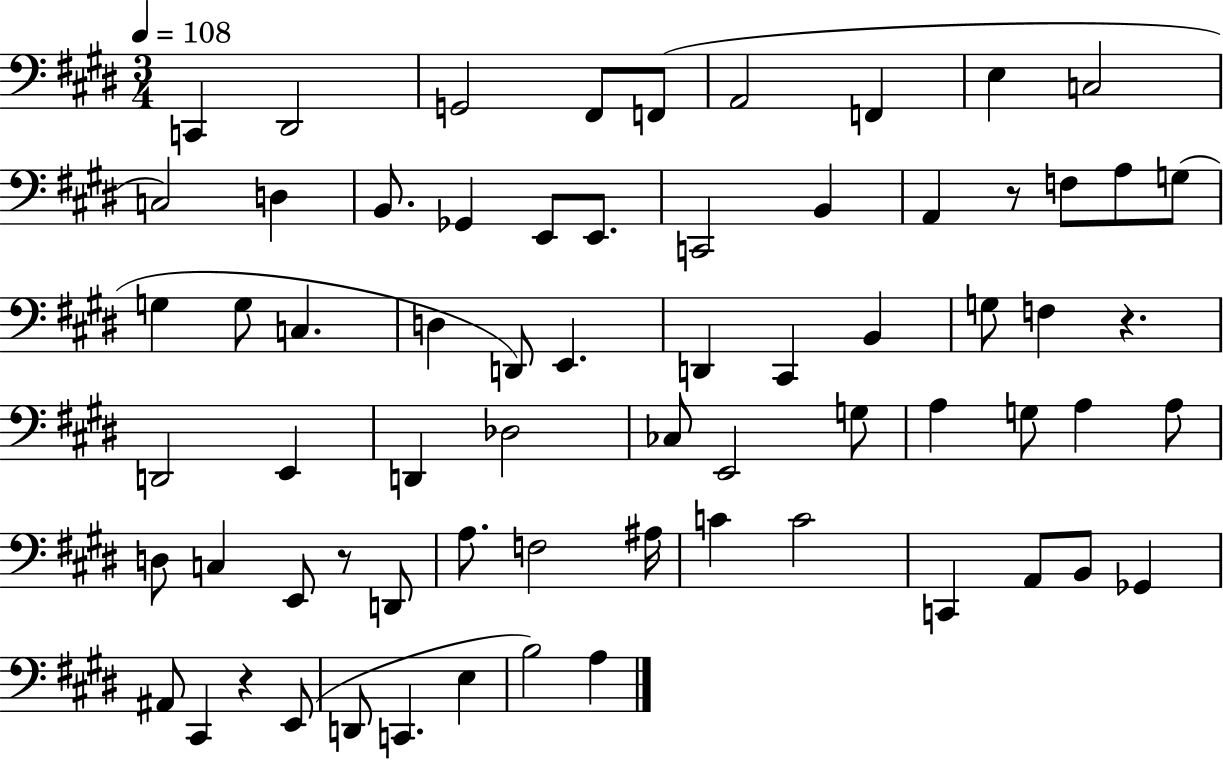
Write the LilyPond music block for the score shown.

{
  \clef bass
  \numericTimeSignature
  \time 3/4
  \key e \major
  \tempo 4 = 108
  c,4 dis,2 | g,2 fis,8 f,8( | a,2 f,4 | e4 c2 | \break c2) d4 | b,8. ges,4 e,8 e,8. | c,2 b,4 | a,4 r8 f8 a8 g8( | \break g4 g8 c4. | d4 d,8) e,4. | d,4 cis,4 b,4 | g8 f4 r4. | \break d,2 e,4 | d,4 des2 | ces8 e,2 g8 | a4 g8 a4 a8 | \break d8 c4 e,8 r8 d,8 | a8. f2 ais16 | c'4 c'2 | c,4 a,8 b,8 ges,4 | \break ais,8 cis,4 r4 e,8( | d,8 c,4. e4 | b2) a4 | \bar "|."
}